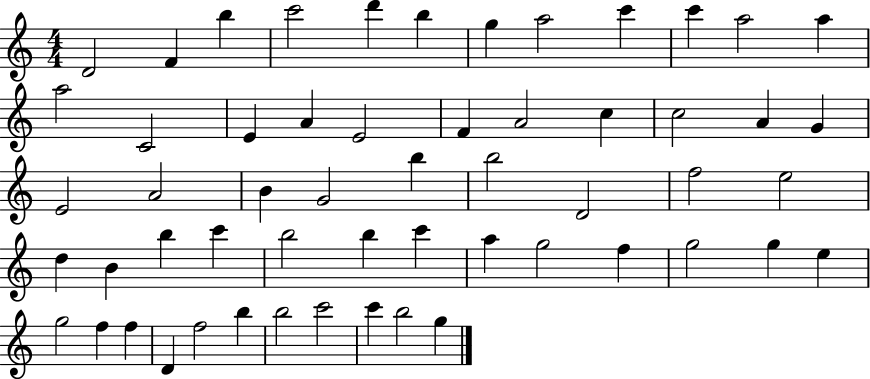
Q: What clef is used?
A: treble